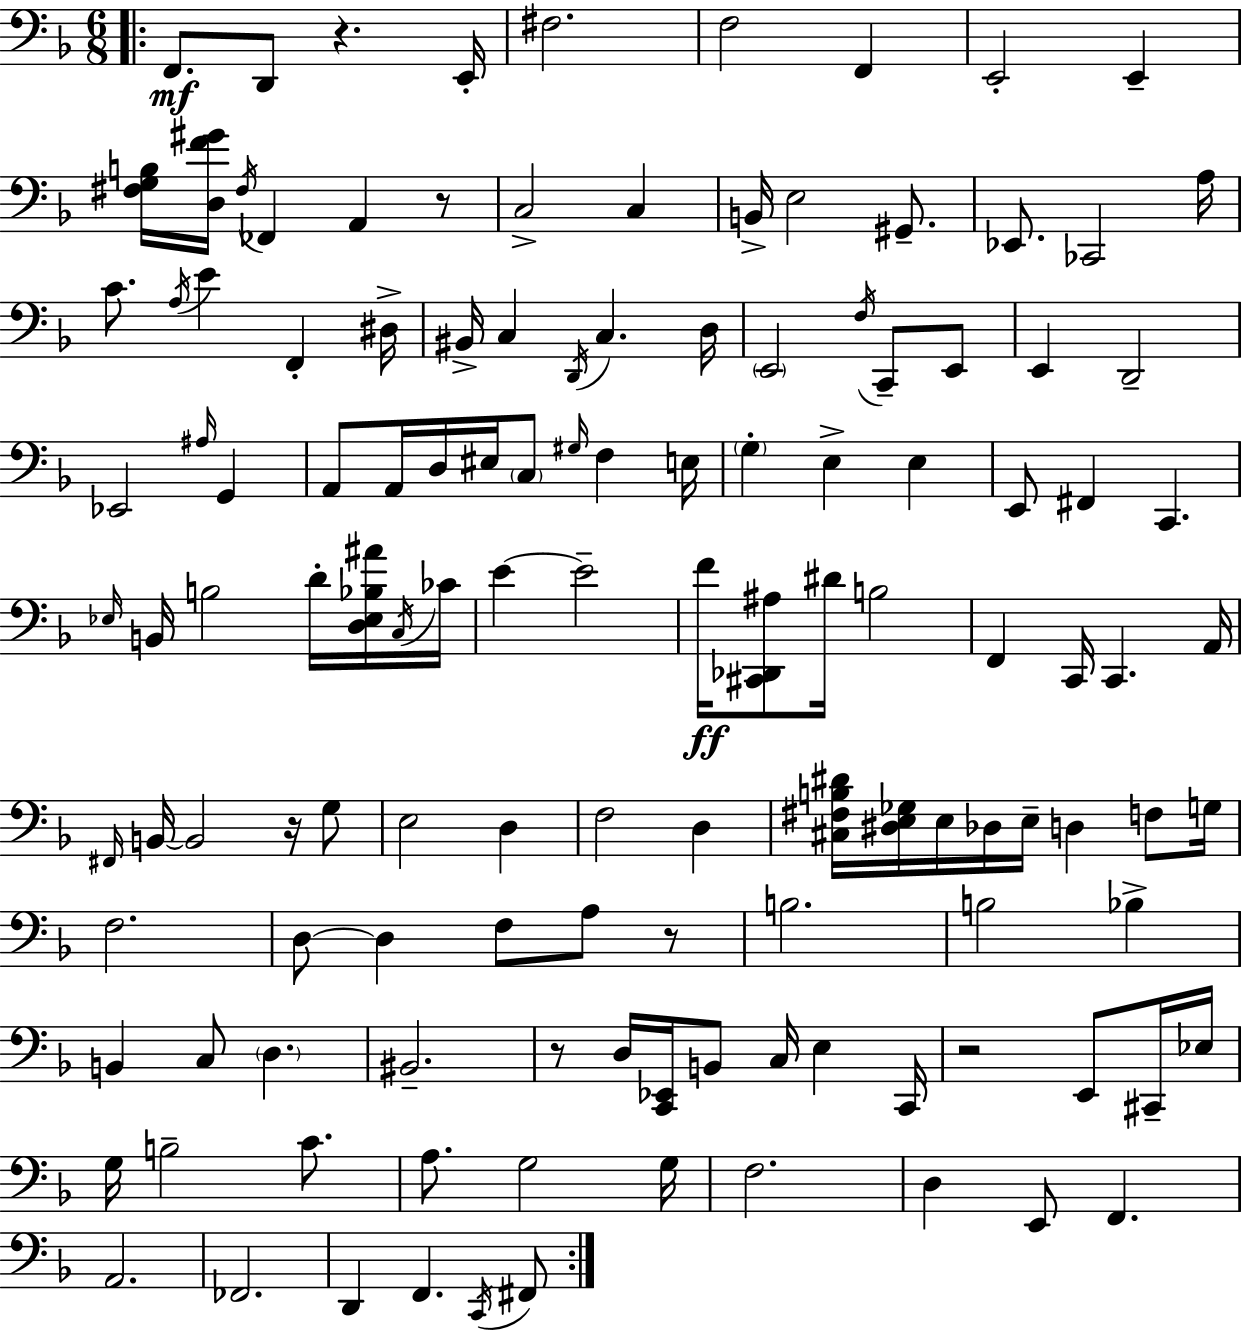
{
  \clef bass
  \numericTimeSignature
  \time 6/8
  \key d \minor
  \repeat volta 2 { \bar ".|:" f,8.\mf d,8 r4. e,16-. | fis2. | f2 f,4 | e,2-. e,4-- | \break <fis g b>16 <d f' gis'>16 \acciaccatura { fis16 } fes,4 a,4 r8 | c2-> c4 | b,16-> e2 gis,8.-- | ees,8. ces,2 a16 | \break c'8. \acciaccatura { a16 } e'4 f,4-. dis16-> | bis,16-> c4 \acciaccatura { d,16 } c4. d16 | \parenthesize e,2 \acciaccatura { f16 } c,8-- e,8 | e,4 d,2-- | \break ees,2 \grace { ais16 } g,4 | a,8 a,16 d16 eis16 \parenthesize c8 \grace { gis16 } f4 e16 | \parenthesize g4-. e4-> e4 | e,8 fis,4 c,4. | \break \grace { ees16 } b,16 b2 d'16-. <d ees bes ais'>16 \acciaccatura { c16 } ces'16 | e'4~ e'2-- | f'16\ff <cis, des, ais>8 dis'16 b2 | f,4 c,16 c,4. a,16 | \break \grace { fis,16 } b,16~ b,2 r16 g8 | e2 d4 | f2 d4 | <cis fis b dis'>16 <dis e ges>16 e16 des16 e16-- d4 f8 g16 | \break f2. | d8~ d4 f8 a8 r8 | b2. | b2 bes4-> | \break b,4 c8 \parenthesize d4. | bis,2.-- | r8 d16 <c, ees,>16 b,8 c16 e4 c,16 | r2 e,8 cis,16-- ees16 | \break g16 b2-- c'8. | a8. g2 g16 | f2. | d4 e,8 f,4. | \break a,2. | fes,2. | d,4 f,4. \acciaccatura { c,16 } fis,8 | }
}